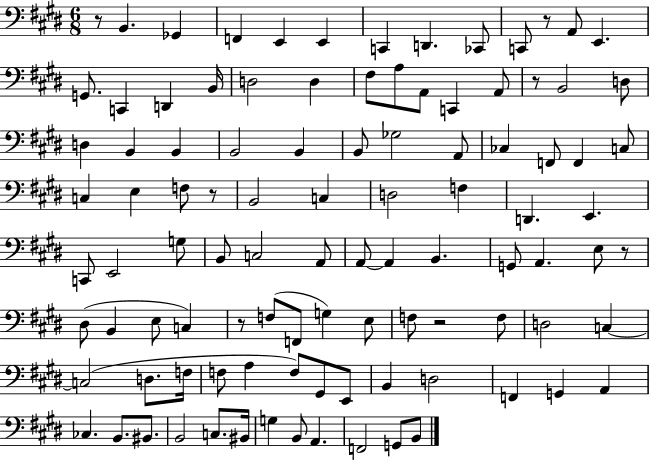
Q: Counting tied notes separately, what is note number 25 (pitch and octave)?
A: D3